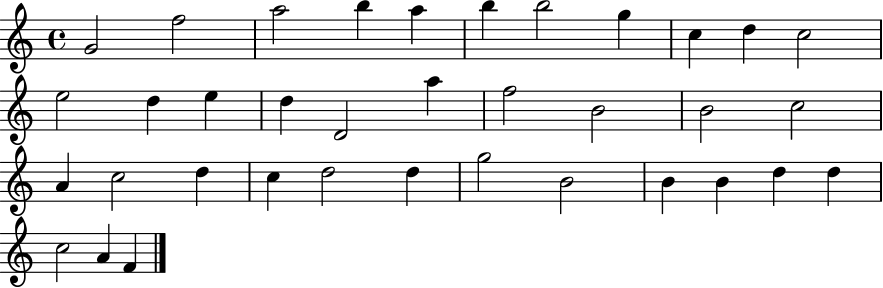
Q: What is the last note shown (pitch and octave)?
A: F4